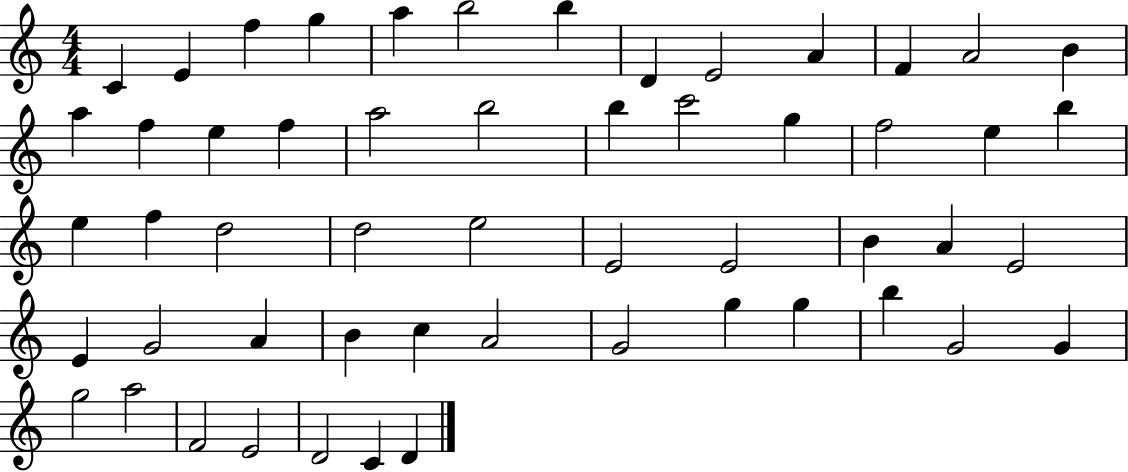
C4/q E4/q F5/q G5/q A5/q B5/h B5/q D4/q E4/h A4/q F4/q A4/h B4/q A5/q F5/q E5/q F5/q A5/h B5/h B5/q C6/h G5/q F5/h E5/q B5/q E5/q F5/q D5/h D5/h E5/h E4/h E4/h B4/q A4/q E4/h E4/q G4/h A4/q B4/q C5/q A4/h G4/h G5/q G5/q B5/q G4/h G4/q G5/h A5/h F4/h E4/h D4/h C4/q D4/q